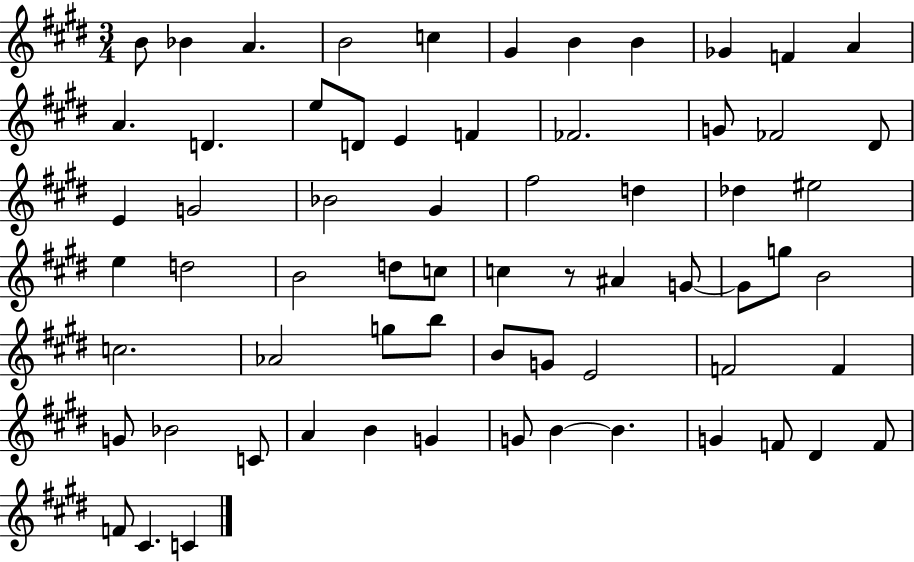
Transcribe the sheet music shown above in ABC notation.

X:1
T:
M:3/4
L:1/8
K:E
B _B2 A3 | B4 =c2 | G2 B2 B2 | _G2 =F2 A2 |
A3 =D3 | e =D E2 =F2 | _F6 | =G _F4 D |
E2 =G4 | _B4 G2 | f4 =d2 | _d2 ^e4 |
e2 =d4 | B4 =d =c | =c2 z ^A2 =G- | =G =g B4 |
=c6 | _A4 =g b | B =G E4 | =F4 =F2 |
=G _B4 =C | A2 B2 =G2 | =G B2- B3 | =G2 =F D2 =F |
=F C3 =C2 |]